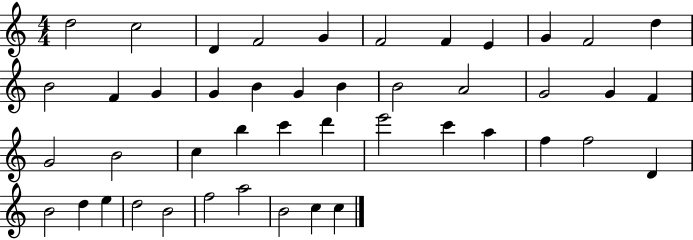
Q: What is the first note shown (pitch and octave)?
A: D5